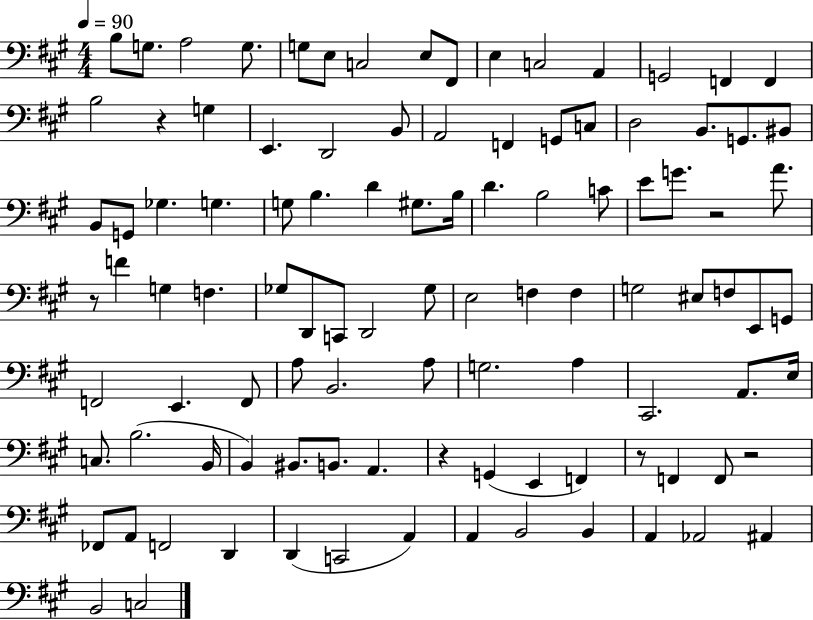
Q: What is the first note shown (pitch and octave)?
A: B3